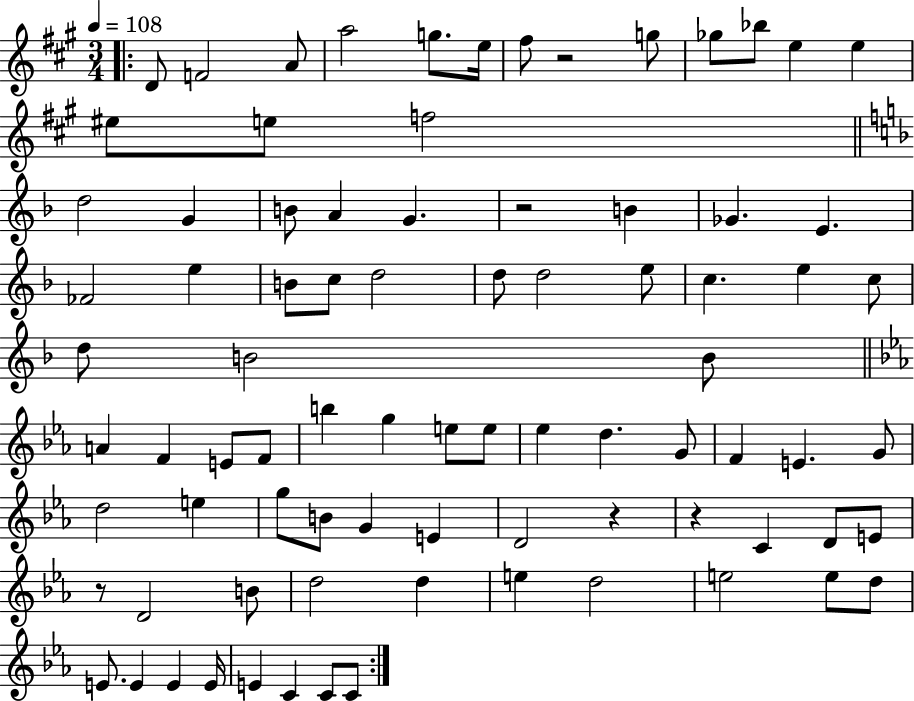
X:1
T:
M:3/4
L:1/8
Q:1/4=108
K:A
|: D =F4 A | a4 =g3/2 e/2 | f z4 =g | _g _b e2 e2 |
^e =e =f4 ||
K:F
d4 G2 | =B A2 G3 | z4 =B2 | _G3 E3 |
_F4 e2 | =B c d4 | d d4 e | c3 e2 c |
d =B4 =B ||
K:Cm
=A2 F2 =E F | =b2 g2 =e =e | e2 d3 G | F2 =E3 G |
d4 =e2 | g =B G2 =E2 | D4 z2 | z2 C2 D =E |
z D4 =B | d4 d2 | =e2 d4 | =e4 =e d |
=E3/2 =E2 =E2 =E/2 | =E2 C2 C C :|